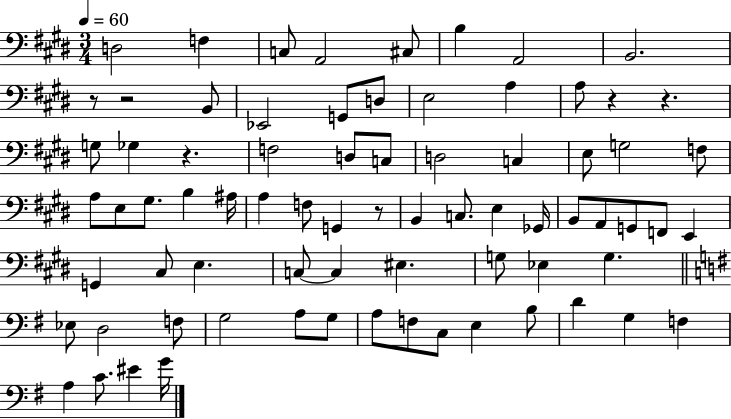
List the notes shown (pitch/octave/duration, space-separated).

D3/h F3/q C3/e A2/h C#3/e B3/q A2/h B2/h. R/e R/h B2/e Eb2/h G2/e D3/e E3/h A3/q A3/e R/q R/q. G3/e Gb3/q R/q. F3/h D3/e C3/e D3/h C3/q E3/e G3/h F3/e A3/e E3/e G#3/e. B3/q A#3/s A3/q F3/e G2/q R/e B2/q C3/e. E3/q Gb2/s B2/e A2/e G2/e F2/e E2/q G2/q C#3/e E3/q. C3/e C3/q E#3/q. G3/e Eb3/q G3/q. Eb3/e D3/h F3/e G3/h A3/e G3/e A3/e F3/e C3/e E3/q B3/e D4/q G3/q F3/q A3/q C4/e. E#4/q G4/s